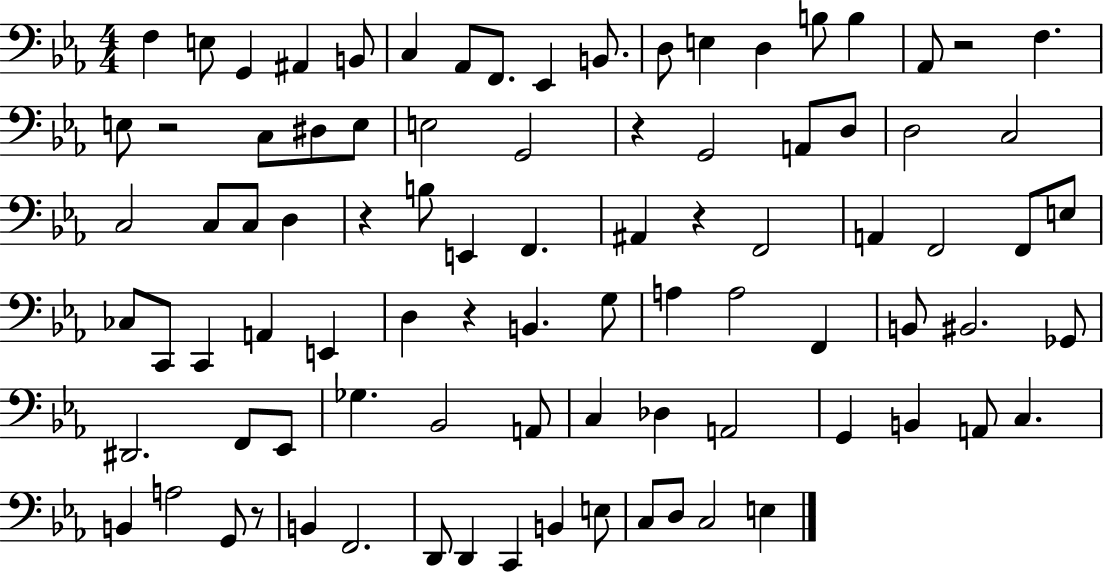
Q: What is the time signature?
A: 4/4